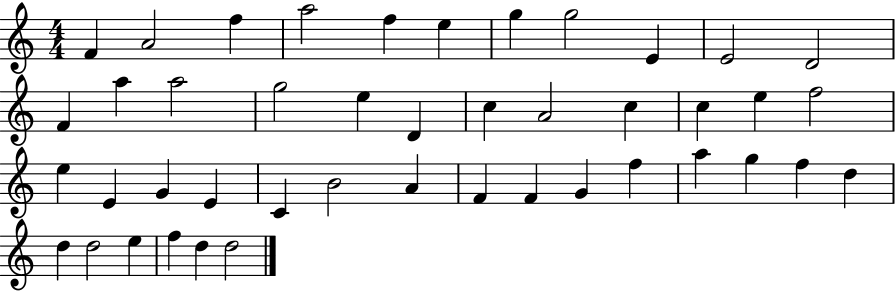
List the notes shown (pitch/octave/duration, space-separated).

F4/q A4/h F5/q A5/h F5/q E5/q G5/q G5/h E4/q E4/h D4/h F4/q A5/q A5/h G5/h E5/q D4/q C5/q A4/h C5/q C5/q E5/q F5/h E5/q E4/q G4/q E4/q C4/q B4/h A4/q F4/q F4/q G4/q F5/q A5/q G5/q F5/q D5/q D5/q D5/h E5/q F5/q D5/q D5/h